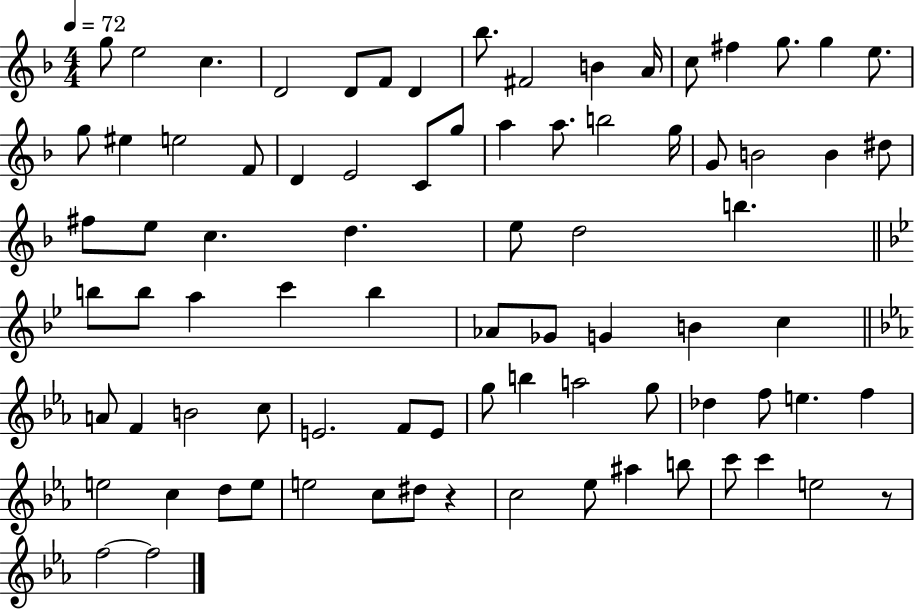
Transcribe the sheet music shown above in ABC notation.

X:1
T:
M:4/4
L:1/8
Q:1/4=72
K:F
g e4 c3 | D4 D F D2 | b3/2 ^F4 =B2 A/2 | c ^f2 g3/2 g2 e3/2 |
g ^e2 =e4 F | D2 E4 C g | a2 a3/2 =b4 g/2 | G =B4 =B2 ^d |
^f e c3 d3 | e d4 =b3 ||
K:Bb
=b =b a2 c'2 =b2 | _A _G =G2 =B2 c2 ||
K:Cm
=A F2 =B4 c | =E6 F =E | g =b2 =a4 g | _d2 f =e3 f2 |
=e4 c2 d =e | =e4 c ^d z2 | c4 e ^a2 =b | c' c'2 =e4 z |
f4- f4 |]